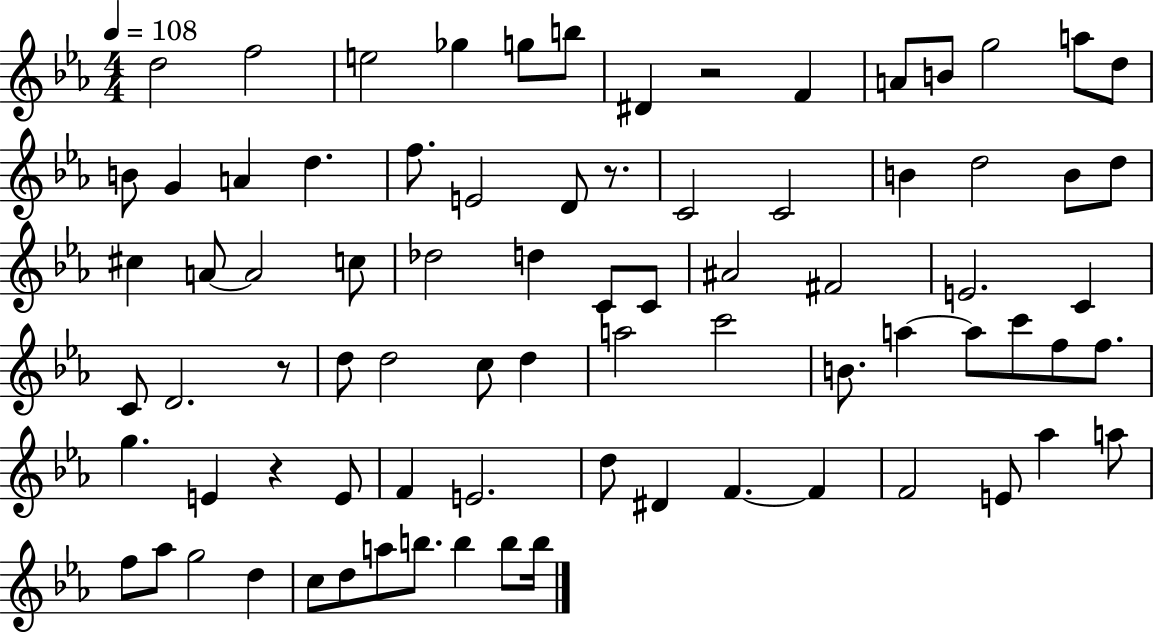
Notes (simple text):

D5/h F5/h E5/h Gb5/q G5/e B5/e D#4/q R/h F4/q A4/e B4/e G5/h A5/e D5/e B4/e G4/q A4/q D5/q. F5/e. E4/h D4/e R/e. C4/h C4/h B4/q D5/h B4/e D5/e C#5/q A4/e A4/h C5/e Db5/h D5/q C4/e C4/e A#4/h F#4/h E4/h. C4/q C4/e D4/h. R/e D5/e D5/h C5/e D5/q A5/h C6/h B4/e. A5/q A5/e C6/e F5/e F5/e. G5/q. E4/q R/q E4/e F4/q E4/h. D5/e D#4/q F4/q. F4/q F4/h E4/e Ab5/q A5/e F5/e Ab5/e G5/h D5/q C5/e D5/e A5/e B5/e. B5/q B5/e B5/s